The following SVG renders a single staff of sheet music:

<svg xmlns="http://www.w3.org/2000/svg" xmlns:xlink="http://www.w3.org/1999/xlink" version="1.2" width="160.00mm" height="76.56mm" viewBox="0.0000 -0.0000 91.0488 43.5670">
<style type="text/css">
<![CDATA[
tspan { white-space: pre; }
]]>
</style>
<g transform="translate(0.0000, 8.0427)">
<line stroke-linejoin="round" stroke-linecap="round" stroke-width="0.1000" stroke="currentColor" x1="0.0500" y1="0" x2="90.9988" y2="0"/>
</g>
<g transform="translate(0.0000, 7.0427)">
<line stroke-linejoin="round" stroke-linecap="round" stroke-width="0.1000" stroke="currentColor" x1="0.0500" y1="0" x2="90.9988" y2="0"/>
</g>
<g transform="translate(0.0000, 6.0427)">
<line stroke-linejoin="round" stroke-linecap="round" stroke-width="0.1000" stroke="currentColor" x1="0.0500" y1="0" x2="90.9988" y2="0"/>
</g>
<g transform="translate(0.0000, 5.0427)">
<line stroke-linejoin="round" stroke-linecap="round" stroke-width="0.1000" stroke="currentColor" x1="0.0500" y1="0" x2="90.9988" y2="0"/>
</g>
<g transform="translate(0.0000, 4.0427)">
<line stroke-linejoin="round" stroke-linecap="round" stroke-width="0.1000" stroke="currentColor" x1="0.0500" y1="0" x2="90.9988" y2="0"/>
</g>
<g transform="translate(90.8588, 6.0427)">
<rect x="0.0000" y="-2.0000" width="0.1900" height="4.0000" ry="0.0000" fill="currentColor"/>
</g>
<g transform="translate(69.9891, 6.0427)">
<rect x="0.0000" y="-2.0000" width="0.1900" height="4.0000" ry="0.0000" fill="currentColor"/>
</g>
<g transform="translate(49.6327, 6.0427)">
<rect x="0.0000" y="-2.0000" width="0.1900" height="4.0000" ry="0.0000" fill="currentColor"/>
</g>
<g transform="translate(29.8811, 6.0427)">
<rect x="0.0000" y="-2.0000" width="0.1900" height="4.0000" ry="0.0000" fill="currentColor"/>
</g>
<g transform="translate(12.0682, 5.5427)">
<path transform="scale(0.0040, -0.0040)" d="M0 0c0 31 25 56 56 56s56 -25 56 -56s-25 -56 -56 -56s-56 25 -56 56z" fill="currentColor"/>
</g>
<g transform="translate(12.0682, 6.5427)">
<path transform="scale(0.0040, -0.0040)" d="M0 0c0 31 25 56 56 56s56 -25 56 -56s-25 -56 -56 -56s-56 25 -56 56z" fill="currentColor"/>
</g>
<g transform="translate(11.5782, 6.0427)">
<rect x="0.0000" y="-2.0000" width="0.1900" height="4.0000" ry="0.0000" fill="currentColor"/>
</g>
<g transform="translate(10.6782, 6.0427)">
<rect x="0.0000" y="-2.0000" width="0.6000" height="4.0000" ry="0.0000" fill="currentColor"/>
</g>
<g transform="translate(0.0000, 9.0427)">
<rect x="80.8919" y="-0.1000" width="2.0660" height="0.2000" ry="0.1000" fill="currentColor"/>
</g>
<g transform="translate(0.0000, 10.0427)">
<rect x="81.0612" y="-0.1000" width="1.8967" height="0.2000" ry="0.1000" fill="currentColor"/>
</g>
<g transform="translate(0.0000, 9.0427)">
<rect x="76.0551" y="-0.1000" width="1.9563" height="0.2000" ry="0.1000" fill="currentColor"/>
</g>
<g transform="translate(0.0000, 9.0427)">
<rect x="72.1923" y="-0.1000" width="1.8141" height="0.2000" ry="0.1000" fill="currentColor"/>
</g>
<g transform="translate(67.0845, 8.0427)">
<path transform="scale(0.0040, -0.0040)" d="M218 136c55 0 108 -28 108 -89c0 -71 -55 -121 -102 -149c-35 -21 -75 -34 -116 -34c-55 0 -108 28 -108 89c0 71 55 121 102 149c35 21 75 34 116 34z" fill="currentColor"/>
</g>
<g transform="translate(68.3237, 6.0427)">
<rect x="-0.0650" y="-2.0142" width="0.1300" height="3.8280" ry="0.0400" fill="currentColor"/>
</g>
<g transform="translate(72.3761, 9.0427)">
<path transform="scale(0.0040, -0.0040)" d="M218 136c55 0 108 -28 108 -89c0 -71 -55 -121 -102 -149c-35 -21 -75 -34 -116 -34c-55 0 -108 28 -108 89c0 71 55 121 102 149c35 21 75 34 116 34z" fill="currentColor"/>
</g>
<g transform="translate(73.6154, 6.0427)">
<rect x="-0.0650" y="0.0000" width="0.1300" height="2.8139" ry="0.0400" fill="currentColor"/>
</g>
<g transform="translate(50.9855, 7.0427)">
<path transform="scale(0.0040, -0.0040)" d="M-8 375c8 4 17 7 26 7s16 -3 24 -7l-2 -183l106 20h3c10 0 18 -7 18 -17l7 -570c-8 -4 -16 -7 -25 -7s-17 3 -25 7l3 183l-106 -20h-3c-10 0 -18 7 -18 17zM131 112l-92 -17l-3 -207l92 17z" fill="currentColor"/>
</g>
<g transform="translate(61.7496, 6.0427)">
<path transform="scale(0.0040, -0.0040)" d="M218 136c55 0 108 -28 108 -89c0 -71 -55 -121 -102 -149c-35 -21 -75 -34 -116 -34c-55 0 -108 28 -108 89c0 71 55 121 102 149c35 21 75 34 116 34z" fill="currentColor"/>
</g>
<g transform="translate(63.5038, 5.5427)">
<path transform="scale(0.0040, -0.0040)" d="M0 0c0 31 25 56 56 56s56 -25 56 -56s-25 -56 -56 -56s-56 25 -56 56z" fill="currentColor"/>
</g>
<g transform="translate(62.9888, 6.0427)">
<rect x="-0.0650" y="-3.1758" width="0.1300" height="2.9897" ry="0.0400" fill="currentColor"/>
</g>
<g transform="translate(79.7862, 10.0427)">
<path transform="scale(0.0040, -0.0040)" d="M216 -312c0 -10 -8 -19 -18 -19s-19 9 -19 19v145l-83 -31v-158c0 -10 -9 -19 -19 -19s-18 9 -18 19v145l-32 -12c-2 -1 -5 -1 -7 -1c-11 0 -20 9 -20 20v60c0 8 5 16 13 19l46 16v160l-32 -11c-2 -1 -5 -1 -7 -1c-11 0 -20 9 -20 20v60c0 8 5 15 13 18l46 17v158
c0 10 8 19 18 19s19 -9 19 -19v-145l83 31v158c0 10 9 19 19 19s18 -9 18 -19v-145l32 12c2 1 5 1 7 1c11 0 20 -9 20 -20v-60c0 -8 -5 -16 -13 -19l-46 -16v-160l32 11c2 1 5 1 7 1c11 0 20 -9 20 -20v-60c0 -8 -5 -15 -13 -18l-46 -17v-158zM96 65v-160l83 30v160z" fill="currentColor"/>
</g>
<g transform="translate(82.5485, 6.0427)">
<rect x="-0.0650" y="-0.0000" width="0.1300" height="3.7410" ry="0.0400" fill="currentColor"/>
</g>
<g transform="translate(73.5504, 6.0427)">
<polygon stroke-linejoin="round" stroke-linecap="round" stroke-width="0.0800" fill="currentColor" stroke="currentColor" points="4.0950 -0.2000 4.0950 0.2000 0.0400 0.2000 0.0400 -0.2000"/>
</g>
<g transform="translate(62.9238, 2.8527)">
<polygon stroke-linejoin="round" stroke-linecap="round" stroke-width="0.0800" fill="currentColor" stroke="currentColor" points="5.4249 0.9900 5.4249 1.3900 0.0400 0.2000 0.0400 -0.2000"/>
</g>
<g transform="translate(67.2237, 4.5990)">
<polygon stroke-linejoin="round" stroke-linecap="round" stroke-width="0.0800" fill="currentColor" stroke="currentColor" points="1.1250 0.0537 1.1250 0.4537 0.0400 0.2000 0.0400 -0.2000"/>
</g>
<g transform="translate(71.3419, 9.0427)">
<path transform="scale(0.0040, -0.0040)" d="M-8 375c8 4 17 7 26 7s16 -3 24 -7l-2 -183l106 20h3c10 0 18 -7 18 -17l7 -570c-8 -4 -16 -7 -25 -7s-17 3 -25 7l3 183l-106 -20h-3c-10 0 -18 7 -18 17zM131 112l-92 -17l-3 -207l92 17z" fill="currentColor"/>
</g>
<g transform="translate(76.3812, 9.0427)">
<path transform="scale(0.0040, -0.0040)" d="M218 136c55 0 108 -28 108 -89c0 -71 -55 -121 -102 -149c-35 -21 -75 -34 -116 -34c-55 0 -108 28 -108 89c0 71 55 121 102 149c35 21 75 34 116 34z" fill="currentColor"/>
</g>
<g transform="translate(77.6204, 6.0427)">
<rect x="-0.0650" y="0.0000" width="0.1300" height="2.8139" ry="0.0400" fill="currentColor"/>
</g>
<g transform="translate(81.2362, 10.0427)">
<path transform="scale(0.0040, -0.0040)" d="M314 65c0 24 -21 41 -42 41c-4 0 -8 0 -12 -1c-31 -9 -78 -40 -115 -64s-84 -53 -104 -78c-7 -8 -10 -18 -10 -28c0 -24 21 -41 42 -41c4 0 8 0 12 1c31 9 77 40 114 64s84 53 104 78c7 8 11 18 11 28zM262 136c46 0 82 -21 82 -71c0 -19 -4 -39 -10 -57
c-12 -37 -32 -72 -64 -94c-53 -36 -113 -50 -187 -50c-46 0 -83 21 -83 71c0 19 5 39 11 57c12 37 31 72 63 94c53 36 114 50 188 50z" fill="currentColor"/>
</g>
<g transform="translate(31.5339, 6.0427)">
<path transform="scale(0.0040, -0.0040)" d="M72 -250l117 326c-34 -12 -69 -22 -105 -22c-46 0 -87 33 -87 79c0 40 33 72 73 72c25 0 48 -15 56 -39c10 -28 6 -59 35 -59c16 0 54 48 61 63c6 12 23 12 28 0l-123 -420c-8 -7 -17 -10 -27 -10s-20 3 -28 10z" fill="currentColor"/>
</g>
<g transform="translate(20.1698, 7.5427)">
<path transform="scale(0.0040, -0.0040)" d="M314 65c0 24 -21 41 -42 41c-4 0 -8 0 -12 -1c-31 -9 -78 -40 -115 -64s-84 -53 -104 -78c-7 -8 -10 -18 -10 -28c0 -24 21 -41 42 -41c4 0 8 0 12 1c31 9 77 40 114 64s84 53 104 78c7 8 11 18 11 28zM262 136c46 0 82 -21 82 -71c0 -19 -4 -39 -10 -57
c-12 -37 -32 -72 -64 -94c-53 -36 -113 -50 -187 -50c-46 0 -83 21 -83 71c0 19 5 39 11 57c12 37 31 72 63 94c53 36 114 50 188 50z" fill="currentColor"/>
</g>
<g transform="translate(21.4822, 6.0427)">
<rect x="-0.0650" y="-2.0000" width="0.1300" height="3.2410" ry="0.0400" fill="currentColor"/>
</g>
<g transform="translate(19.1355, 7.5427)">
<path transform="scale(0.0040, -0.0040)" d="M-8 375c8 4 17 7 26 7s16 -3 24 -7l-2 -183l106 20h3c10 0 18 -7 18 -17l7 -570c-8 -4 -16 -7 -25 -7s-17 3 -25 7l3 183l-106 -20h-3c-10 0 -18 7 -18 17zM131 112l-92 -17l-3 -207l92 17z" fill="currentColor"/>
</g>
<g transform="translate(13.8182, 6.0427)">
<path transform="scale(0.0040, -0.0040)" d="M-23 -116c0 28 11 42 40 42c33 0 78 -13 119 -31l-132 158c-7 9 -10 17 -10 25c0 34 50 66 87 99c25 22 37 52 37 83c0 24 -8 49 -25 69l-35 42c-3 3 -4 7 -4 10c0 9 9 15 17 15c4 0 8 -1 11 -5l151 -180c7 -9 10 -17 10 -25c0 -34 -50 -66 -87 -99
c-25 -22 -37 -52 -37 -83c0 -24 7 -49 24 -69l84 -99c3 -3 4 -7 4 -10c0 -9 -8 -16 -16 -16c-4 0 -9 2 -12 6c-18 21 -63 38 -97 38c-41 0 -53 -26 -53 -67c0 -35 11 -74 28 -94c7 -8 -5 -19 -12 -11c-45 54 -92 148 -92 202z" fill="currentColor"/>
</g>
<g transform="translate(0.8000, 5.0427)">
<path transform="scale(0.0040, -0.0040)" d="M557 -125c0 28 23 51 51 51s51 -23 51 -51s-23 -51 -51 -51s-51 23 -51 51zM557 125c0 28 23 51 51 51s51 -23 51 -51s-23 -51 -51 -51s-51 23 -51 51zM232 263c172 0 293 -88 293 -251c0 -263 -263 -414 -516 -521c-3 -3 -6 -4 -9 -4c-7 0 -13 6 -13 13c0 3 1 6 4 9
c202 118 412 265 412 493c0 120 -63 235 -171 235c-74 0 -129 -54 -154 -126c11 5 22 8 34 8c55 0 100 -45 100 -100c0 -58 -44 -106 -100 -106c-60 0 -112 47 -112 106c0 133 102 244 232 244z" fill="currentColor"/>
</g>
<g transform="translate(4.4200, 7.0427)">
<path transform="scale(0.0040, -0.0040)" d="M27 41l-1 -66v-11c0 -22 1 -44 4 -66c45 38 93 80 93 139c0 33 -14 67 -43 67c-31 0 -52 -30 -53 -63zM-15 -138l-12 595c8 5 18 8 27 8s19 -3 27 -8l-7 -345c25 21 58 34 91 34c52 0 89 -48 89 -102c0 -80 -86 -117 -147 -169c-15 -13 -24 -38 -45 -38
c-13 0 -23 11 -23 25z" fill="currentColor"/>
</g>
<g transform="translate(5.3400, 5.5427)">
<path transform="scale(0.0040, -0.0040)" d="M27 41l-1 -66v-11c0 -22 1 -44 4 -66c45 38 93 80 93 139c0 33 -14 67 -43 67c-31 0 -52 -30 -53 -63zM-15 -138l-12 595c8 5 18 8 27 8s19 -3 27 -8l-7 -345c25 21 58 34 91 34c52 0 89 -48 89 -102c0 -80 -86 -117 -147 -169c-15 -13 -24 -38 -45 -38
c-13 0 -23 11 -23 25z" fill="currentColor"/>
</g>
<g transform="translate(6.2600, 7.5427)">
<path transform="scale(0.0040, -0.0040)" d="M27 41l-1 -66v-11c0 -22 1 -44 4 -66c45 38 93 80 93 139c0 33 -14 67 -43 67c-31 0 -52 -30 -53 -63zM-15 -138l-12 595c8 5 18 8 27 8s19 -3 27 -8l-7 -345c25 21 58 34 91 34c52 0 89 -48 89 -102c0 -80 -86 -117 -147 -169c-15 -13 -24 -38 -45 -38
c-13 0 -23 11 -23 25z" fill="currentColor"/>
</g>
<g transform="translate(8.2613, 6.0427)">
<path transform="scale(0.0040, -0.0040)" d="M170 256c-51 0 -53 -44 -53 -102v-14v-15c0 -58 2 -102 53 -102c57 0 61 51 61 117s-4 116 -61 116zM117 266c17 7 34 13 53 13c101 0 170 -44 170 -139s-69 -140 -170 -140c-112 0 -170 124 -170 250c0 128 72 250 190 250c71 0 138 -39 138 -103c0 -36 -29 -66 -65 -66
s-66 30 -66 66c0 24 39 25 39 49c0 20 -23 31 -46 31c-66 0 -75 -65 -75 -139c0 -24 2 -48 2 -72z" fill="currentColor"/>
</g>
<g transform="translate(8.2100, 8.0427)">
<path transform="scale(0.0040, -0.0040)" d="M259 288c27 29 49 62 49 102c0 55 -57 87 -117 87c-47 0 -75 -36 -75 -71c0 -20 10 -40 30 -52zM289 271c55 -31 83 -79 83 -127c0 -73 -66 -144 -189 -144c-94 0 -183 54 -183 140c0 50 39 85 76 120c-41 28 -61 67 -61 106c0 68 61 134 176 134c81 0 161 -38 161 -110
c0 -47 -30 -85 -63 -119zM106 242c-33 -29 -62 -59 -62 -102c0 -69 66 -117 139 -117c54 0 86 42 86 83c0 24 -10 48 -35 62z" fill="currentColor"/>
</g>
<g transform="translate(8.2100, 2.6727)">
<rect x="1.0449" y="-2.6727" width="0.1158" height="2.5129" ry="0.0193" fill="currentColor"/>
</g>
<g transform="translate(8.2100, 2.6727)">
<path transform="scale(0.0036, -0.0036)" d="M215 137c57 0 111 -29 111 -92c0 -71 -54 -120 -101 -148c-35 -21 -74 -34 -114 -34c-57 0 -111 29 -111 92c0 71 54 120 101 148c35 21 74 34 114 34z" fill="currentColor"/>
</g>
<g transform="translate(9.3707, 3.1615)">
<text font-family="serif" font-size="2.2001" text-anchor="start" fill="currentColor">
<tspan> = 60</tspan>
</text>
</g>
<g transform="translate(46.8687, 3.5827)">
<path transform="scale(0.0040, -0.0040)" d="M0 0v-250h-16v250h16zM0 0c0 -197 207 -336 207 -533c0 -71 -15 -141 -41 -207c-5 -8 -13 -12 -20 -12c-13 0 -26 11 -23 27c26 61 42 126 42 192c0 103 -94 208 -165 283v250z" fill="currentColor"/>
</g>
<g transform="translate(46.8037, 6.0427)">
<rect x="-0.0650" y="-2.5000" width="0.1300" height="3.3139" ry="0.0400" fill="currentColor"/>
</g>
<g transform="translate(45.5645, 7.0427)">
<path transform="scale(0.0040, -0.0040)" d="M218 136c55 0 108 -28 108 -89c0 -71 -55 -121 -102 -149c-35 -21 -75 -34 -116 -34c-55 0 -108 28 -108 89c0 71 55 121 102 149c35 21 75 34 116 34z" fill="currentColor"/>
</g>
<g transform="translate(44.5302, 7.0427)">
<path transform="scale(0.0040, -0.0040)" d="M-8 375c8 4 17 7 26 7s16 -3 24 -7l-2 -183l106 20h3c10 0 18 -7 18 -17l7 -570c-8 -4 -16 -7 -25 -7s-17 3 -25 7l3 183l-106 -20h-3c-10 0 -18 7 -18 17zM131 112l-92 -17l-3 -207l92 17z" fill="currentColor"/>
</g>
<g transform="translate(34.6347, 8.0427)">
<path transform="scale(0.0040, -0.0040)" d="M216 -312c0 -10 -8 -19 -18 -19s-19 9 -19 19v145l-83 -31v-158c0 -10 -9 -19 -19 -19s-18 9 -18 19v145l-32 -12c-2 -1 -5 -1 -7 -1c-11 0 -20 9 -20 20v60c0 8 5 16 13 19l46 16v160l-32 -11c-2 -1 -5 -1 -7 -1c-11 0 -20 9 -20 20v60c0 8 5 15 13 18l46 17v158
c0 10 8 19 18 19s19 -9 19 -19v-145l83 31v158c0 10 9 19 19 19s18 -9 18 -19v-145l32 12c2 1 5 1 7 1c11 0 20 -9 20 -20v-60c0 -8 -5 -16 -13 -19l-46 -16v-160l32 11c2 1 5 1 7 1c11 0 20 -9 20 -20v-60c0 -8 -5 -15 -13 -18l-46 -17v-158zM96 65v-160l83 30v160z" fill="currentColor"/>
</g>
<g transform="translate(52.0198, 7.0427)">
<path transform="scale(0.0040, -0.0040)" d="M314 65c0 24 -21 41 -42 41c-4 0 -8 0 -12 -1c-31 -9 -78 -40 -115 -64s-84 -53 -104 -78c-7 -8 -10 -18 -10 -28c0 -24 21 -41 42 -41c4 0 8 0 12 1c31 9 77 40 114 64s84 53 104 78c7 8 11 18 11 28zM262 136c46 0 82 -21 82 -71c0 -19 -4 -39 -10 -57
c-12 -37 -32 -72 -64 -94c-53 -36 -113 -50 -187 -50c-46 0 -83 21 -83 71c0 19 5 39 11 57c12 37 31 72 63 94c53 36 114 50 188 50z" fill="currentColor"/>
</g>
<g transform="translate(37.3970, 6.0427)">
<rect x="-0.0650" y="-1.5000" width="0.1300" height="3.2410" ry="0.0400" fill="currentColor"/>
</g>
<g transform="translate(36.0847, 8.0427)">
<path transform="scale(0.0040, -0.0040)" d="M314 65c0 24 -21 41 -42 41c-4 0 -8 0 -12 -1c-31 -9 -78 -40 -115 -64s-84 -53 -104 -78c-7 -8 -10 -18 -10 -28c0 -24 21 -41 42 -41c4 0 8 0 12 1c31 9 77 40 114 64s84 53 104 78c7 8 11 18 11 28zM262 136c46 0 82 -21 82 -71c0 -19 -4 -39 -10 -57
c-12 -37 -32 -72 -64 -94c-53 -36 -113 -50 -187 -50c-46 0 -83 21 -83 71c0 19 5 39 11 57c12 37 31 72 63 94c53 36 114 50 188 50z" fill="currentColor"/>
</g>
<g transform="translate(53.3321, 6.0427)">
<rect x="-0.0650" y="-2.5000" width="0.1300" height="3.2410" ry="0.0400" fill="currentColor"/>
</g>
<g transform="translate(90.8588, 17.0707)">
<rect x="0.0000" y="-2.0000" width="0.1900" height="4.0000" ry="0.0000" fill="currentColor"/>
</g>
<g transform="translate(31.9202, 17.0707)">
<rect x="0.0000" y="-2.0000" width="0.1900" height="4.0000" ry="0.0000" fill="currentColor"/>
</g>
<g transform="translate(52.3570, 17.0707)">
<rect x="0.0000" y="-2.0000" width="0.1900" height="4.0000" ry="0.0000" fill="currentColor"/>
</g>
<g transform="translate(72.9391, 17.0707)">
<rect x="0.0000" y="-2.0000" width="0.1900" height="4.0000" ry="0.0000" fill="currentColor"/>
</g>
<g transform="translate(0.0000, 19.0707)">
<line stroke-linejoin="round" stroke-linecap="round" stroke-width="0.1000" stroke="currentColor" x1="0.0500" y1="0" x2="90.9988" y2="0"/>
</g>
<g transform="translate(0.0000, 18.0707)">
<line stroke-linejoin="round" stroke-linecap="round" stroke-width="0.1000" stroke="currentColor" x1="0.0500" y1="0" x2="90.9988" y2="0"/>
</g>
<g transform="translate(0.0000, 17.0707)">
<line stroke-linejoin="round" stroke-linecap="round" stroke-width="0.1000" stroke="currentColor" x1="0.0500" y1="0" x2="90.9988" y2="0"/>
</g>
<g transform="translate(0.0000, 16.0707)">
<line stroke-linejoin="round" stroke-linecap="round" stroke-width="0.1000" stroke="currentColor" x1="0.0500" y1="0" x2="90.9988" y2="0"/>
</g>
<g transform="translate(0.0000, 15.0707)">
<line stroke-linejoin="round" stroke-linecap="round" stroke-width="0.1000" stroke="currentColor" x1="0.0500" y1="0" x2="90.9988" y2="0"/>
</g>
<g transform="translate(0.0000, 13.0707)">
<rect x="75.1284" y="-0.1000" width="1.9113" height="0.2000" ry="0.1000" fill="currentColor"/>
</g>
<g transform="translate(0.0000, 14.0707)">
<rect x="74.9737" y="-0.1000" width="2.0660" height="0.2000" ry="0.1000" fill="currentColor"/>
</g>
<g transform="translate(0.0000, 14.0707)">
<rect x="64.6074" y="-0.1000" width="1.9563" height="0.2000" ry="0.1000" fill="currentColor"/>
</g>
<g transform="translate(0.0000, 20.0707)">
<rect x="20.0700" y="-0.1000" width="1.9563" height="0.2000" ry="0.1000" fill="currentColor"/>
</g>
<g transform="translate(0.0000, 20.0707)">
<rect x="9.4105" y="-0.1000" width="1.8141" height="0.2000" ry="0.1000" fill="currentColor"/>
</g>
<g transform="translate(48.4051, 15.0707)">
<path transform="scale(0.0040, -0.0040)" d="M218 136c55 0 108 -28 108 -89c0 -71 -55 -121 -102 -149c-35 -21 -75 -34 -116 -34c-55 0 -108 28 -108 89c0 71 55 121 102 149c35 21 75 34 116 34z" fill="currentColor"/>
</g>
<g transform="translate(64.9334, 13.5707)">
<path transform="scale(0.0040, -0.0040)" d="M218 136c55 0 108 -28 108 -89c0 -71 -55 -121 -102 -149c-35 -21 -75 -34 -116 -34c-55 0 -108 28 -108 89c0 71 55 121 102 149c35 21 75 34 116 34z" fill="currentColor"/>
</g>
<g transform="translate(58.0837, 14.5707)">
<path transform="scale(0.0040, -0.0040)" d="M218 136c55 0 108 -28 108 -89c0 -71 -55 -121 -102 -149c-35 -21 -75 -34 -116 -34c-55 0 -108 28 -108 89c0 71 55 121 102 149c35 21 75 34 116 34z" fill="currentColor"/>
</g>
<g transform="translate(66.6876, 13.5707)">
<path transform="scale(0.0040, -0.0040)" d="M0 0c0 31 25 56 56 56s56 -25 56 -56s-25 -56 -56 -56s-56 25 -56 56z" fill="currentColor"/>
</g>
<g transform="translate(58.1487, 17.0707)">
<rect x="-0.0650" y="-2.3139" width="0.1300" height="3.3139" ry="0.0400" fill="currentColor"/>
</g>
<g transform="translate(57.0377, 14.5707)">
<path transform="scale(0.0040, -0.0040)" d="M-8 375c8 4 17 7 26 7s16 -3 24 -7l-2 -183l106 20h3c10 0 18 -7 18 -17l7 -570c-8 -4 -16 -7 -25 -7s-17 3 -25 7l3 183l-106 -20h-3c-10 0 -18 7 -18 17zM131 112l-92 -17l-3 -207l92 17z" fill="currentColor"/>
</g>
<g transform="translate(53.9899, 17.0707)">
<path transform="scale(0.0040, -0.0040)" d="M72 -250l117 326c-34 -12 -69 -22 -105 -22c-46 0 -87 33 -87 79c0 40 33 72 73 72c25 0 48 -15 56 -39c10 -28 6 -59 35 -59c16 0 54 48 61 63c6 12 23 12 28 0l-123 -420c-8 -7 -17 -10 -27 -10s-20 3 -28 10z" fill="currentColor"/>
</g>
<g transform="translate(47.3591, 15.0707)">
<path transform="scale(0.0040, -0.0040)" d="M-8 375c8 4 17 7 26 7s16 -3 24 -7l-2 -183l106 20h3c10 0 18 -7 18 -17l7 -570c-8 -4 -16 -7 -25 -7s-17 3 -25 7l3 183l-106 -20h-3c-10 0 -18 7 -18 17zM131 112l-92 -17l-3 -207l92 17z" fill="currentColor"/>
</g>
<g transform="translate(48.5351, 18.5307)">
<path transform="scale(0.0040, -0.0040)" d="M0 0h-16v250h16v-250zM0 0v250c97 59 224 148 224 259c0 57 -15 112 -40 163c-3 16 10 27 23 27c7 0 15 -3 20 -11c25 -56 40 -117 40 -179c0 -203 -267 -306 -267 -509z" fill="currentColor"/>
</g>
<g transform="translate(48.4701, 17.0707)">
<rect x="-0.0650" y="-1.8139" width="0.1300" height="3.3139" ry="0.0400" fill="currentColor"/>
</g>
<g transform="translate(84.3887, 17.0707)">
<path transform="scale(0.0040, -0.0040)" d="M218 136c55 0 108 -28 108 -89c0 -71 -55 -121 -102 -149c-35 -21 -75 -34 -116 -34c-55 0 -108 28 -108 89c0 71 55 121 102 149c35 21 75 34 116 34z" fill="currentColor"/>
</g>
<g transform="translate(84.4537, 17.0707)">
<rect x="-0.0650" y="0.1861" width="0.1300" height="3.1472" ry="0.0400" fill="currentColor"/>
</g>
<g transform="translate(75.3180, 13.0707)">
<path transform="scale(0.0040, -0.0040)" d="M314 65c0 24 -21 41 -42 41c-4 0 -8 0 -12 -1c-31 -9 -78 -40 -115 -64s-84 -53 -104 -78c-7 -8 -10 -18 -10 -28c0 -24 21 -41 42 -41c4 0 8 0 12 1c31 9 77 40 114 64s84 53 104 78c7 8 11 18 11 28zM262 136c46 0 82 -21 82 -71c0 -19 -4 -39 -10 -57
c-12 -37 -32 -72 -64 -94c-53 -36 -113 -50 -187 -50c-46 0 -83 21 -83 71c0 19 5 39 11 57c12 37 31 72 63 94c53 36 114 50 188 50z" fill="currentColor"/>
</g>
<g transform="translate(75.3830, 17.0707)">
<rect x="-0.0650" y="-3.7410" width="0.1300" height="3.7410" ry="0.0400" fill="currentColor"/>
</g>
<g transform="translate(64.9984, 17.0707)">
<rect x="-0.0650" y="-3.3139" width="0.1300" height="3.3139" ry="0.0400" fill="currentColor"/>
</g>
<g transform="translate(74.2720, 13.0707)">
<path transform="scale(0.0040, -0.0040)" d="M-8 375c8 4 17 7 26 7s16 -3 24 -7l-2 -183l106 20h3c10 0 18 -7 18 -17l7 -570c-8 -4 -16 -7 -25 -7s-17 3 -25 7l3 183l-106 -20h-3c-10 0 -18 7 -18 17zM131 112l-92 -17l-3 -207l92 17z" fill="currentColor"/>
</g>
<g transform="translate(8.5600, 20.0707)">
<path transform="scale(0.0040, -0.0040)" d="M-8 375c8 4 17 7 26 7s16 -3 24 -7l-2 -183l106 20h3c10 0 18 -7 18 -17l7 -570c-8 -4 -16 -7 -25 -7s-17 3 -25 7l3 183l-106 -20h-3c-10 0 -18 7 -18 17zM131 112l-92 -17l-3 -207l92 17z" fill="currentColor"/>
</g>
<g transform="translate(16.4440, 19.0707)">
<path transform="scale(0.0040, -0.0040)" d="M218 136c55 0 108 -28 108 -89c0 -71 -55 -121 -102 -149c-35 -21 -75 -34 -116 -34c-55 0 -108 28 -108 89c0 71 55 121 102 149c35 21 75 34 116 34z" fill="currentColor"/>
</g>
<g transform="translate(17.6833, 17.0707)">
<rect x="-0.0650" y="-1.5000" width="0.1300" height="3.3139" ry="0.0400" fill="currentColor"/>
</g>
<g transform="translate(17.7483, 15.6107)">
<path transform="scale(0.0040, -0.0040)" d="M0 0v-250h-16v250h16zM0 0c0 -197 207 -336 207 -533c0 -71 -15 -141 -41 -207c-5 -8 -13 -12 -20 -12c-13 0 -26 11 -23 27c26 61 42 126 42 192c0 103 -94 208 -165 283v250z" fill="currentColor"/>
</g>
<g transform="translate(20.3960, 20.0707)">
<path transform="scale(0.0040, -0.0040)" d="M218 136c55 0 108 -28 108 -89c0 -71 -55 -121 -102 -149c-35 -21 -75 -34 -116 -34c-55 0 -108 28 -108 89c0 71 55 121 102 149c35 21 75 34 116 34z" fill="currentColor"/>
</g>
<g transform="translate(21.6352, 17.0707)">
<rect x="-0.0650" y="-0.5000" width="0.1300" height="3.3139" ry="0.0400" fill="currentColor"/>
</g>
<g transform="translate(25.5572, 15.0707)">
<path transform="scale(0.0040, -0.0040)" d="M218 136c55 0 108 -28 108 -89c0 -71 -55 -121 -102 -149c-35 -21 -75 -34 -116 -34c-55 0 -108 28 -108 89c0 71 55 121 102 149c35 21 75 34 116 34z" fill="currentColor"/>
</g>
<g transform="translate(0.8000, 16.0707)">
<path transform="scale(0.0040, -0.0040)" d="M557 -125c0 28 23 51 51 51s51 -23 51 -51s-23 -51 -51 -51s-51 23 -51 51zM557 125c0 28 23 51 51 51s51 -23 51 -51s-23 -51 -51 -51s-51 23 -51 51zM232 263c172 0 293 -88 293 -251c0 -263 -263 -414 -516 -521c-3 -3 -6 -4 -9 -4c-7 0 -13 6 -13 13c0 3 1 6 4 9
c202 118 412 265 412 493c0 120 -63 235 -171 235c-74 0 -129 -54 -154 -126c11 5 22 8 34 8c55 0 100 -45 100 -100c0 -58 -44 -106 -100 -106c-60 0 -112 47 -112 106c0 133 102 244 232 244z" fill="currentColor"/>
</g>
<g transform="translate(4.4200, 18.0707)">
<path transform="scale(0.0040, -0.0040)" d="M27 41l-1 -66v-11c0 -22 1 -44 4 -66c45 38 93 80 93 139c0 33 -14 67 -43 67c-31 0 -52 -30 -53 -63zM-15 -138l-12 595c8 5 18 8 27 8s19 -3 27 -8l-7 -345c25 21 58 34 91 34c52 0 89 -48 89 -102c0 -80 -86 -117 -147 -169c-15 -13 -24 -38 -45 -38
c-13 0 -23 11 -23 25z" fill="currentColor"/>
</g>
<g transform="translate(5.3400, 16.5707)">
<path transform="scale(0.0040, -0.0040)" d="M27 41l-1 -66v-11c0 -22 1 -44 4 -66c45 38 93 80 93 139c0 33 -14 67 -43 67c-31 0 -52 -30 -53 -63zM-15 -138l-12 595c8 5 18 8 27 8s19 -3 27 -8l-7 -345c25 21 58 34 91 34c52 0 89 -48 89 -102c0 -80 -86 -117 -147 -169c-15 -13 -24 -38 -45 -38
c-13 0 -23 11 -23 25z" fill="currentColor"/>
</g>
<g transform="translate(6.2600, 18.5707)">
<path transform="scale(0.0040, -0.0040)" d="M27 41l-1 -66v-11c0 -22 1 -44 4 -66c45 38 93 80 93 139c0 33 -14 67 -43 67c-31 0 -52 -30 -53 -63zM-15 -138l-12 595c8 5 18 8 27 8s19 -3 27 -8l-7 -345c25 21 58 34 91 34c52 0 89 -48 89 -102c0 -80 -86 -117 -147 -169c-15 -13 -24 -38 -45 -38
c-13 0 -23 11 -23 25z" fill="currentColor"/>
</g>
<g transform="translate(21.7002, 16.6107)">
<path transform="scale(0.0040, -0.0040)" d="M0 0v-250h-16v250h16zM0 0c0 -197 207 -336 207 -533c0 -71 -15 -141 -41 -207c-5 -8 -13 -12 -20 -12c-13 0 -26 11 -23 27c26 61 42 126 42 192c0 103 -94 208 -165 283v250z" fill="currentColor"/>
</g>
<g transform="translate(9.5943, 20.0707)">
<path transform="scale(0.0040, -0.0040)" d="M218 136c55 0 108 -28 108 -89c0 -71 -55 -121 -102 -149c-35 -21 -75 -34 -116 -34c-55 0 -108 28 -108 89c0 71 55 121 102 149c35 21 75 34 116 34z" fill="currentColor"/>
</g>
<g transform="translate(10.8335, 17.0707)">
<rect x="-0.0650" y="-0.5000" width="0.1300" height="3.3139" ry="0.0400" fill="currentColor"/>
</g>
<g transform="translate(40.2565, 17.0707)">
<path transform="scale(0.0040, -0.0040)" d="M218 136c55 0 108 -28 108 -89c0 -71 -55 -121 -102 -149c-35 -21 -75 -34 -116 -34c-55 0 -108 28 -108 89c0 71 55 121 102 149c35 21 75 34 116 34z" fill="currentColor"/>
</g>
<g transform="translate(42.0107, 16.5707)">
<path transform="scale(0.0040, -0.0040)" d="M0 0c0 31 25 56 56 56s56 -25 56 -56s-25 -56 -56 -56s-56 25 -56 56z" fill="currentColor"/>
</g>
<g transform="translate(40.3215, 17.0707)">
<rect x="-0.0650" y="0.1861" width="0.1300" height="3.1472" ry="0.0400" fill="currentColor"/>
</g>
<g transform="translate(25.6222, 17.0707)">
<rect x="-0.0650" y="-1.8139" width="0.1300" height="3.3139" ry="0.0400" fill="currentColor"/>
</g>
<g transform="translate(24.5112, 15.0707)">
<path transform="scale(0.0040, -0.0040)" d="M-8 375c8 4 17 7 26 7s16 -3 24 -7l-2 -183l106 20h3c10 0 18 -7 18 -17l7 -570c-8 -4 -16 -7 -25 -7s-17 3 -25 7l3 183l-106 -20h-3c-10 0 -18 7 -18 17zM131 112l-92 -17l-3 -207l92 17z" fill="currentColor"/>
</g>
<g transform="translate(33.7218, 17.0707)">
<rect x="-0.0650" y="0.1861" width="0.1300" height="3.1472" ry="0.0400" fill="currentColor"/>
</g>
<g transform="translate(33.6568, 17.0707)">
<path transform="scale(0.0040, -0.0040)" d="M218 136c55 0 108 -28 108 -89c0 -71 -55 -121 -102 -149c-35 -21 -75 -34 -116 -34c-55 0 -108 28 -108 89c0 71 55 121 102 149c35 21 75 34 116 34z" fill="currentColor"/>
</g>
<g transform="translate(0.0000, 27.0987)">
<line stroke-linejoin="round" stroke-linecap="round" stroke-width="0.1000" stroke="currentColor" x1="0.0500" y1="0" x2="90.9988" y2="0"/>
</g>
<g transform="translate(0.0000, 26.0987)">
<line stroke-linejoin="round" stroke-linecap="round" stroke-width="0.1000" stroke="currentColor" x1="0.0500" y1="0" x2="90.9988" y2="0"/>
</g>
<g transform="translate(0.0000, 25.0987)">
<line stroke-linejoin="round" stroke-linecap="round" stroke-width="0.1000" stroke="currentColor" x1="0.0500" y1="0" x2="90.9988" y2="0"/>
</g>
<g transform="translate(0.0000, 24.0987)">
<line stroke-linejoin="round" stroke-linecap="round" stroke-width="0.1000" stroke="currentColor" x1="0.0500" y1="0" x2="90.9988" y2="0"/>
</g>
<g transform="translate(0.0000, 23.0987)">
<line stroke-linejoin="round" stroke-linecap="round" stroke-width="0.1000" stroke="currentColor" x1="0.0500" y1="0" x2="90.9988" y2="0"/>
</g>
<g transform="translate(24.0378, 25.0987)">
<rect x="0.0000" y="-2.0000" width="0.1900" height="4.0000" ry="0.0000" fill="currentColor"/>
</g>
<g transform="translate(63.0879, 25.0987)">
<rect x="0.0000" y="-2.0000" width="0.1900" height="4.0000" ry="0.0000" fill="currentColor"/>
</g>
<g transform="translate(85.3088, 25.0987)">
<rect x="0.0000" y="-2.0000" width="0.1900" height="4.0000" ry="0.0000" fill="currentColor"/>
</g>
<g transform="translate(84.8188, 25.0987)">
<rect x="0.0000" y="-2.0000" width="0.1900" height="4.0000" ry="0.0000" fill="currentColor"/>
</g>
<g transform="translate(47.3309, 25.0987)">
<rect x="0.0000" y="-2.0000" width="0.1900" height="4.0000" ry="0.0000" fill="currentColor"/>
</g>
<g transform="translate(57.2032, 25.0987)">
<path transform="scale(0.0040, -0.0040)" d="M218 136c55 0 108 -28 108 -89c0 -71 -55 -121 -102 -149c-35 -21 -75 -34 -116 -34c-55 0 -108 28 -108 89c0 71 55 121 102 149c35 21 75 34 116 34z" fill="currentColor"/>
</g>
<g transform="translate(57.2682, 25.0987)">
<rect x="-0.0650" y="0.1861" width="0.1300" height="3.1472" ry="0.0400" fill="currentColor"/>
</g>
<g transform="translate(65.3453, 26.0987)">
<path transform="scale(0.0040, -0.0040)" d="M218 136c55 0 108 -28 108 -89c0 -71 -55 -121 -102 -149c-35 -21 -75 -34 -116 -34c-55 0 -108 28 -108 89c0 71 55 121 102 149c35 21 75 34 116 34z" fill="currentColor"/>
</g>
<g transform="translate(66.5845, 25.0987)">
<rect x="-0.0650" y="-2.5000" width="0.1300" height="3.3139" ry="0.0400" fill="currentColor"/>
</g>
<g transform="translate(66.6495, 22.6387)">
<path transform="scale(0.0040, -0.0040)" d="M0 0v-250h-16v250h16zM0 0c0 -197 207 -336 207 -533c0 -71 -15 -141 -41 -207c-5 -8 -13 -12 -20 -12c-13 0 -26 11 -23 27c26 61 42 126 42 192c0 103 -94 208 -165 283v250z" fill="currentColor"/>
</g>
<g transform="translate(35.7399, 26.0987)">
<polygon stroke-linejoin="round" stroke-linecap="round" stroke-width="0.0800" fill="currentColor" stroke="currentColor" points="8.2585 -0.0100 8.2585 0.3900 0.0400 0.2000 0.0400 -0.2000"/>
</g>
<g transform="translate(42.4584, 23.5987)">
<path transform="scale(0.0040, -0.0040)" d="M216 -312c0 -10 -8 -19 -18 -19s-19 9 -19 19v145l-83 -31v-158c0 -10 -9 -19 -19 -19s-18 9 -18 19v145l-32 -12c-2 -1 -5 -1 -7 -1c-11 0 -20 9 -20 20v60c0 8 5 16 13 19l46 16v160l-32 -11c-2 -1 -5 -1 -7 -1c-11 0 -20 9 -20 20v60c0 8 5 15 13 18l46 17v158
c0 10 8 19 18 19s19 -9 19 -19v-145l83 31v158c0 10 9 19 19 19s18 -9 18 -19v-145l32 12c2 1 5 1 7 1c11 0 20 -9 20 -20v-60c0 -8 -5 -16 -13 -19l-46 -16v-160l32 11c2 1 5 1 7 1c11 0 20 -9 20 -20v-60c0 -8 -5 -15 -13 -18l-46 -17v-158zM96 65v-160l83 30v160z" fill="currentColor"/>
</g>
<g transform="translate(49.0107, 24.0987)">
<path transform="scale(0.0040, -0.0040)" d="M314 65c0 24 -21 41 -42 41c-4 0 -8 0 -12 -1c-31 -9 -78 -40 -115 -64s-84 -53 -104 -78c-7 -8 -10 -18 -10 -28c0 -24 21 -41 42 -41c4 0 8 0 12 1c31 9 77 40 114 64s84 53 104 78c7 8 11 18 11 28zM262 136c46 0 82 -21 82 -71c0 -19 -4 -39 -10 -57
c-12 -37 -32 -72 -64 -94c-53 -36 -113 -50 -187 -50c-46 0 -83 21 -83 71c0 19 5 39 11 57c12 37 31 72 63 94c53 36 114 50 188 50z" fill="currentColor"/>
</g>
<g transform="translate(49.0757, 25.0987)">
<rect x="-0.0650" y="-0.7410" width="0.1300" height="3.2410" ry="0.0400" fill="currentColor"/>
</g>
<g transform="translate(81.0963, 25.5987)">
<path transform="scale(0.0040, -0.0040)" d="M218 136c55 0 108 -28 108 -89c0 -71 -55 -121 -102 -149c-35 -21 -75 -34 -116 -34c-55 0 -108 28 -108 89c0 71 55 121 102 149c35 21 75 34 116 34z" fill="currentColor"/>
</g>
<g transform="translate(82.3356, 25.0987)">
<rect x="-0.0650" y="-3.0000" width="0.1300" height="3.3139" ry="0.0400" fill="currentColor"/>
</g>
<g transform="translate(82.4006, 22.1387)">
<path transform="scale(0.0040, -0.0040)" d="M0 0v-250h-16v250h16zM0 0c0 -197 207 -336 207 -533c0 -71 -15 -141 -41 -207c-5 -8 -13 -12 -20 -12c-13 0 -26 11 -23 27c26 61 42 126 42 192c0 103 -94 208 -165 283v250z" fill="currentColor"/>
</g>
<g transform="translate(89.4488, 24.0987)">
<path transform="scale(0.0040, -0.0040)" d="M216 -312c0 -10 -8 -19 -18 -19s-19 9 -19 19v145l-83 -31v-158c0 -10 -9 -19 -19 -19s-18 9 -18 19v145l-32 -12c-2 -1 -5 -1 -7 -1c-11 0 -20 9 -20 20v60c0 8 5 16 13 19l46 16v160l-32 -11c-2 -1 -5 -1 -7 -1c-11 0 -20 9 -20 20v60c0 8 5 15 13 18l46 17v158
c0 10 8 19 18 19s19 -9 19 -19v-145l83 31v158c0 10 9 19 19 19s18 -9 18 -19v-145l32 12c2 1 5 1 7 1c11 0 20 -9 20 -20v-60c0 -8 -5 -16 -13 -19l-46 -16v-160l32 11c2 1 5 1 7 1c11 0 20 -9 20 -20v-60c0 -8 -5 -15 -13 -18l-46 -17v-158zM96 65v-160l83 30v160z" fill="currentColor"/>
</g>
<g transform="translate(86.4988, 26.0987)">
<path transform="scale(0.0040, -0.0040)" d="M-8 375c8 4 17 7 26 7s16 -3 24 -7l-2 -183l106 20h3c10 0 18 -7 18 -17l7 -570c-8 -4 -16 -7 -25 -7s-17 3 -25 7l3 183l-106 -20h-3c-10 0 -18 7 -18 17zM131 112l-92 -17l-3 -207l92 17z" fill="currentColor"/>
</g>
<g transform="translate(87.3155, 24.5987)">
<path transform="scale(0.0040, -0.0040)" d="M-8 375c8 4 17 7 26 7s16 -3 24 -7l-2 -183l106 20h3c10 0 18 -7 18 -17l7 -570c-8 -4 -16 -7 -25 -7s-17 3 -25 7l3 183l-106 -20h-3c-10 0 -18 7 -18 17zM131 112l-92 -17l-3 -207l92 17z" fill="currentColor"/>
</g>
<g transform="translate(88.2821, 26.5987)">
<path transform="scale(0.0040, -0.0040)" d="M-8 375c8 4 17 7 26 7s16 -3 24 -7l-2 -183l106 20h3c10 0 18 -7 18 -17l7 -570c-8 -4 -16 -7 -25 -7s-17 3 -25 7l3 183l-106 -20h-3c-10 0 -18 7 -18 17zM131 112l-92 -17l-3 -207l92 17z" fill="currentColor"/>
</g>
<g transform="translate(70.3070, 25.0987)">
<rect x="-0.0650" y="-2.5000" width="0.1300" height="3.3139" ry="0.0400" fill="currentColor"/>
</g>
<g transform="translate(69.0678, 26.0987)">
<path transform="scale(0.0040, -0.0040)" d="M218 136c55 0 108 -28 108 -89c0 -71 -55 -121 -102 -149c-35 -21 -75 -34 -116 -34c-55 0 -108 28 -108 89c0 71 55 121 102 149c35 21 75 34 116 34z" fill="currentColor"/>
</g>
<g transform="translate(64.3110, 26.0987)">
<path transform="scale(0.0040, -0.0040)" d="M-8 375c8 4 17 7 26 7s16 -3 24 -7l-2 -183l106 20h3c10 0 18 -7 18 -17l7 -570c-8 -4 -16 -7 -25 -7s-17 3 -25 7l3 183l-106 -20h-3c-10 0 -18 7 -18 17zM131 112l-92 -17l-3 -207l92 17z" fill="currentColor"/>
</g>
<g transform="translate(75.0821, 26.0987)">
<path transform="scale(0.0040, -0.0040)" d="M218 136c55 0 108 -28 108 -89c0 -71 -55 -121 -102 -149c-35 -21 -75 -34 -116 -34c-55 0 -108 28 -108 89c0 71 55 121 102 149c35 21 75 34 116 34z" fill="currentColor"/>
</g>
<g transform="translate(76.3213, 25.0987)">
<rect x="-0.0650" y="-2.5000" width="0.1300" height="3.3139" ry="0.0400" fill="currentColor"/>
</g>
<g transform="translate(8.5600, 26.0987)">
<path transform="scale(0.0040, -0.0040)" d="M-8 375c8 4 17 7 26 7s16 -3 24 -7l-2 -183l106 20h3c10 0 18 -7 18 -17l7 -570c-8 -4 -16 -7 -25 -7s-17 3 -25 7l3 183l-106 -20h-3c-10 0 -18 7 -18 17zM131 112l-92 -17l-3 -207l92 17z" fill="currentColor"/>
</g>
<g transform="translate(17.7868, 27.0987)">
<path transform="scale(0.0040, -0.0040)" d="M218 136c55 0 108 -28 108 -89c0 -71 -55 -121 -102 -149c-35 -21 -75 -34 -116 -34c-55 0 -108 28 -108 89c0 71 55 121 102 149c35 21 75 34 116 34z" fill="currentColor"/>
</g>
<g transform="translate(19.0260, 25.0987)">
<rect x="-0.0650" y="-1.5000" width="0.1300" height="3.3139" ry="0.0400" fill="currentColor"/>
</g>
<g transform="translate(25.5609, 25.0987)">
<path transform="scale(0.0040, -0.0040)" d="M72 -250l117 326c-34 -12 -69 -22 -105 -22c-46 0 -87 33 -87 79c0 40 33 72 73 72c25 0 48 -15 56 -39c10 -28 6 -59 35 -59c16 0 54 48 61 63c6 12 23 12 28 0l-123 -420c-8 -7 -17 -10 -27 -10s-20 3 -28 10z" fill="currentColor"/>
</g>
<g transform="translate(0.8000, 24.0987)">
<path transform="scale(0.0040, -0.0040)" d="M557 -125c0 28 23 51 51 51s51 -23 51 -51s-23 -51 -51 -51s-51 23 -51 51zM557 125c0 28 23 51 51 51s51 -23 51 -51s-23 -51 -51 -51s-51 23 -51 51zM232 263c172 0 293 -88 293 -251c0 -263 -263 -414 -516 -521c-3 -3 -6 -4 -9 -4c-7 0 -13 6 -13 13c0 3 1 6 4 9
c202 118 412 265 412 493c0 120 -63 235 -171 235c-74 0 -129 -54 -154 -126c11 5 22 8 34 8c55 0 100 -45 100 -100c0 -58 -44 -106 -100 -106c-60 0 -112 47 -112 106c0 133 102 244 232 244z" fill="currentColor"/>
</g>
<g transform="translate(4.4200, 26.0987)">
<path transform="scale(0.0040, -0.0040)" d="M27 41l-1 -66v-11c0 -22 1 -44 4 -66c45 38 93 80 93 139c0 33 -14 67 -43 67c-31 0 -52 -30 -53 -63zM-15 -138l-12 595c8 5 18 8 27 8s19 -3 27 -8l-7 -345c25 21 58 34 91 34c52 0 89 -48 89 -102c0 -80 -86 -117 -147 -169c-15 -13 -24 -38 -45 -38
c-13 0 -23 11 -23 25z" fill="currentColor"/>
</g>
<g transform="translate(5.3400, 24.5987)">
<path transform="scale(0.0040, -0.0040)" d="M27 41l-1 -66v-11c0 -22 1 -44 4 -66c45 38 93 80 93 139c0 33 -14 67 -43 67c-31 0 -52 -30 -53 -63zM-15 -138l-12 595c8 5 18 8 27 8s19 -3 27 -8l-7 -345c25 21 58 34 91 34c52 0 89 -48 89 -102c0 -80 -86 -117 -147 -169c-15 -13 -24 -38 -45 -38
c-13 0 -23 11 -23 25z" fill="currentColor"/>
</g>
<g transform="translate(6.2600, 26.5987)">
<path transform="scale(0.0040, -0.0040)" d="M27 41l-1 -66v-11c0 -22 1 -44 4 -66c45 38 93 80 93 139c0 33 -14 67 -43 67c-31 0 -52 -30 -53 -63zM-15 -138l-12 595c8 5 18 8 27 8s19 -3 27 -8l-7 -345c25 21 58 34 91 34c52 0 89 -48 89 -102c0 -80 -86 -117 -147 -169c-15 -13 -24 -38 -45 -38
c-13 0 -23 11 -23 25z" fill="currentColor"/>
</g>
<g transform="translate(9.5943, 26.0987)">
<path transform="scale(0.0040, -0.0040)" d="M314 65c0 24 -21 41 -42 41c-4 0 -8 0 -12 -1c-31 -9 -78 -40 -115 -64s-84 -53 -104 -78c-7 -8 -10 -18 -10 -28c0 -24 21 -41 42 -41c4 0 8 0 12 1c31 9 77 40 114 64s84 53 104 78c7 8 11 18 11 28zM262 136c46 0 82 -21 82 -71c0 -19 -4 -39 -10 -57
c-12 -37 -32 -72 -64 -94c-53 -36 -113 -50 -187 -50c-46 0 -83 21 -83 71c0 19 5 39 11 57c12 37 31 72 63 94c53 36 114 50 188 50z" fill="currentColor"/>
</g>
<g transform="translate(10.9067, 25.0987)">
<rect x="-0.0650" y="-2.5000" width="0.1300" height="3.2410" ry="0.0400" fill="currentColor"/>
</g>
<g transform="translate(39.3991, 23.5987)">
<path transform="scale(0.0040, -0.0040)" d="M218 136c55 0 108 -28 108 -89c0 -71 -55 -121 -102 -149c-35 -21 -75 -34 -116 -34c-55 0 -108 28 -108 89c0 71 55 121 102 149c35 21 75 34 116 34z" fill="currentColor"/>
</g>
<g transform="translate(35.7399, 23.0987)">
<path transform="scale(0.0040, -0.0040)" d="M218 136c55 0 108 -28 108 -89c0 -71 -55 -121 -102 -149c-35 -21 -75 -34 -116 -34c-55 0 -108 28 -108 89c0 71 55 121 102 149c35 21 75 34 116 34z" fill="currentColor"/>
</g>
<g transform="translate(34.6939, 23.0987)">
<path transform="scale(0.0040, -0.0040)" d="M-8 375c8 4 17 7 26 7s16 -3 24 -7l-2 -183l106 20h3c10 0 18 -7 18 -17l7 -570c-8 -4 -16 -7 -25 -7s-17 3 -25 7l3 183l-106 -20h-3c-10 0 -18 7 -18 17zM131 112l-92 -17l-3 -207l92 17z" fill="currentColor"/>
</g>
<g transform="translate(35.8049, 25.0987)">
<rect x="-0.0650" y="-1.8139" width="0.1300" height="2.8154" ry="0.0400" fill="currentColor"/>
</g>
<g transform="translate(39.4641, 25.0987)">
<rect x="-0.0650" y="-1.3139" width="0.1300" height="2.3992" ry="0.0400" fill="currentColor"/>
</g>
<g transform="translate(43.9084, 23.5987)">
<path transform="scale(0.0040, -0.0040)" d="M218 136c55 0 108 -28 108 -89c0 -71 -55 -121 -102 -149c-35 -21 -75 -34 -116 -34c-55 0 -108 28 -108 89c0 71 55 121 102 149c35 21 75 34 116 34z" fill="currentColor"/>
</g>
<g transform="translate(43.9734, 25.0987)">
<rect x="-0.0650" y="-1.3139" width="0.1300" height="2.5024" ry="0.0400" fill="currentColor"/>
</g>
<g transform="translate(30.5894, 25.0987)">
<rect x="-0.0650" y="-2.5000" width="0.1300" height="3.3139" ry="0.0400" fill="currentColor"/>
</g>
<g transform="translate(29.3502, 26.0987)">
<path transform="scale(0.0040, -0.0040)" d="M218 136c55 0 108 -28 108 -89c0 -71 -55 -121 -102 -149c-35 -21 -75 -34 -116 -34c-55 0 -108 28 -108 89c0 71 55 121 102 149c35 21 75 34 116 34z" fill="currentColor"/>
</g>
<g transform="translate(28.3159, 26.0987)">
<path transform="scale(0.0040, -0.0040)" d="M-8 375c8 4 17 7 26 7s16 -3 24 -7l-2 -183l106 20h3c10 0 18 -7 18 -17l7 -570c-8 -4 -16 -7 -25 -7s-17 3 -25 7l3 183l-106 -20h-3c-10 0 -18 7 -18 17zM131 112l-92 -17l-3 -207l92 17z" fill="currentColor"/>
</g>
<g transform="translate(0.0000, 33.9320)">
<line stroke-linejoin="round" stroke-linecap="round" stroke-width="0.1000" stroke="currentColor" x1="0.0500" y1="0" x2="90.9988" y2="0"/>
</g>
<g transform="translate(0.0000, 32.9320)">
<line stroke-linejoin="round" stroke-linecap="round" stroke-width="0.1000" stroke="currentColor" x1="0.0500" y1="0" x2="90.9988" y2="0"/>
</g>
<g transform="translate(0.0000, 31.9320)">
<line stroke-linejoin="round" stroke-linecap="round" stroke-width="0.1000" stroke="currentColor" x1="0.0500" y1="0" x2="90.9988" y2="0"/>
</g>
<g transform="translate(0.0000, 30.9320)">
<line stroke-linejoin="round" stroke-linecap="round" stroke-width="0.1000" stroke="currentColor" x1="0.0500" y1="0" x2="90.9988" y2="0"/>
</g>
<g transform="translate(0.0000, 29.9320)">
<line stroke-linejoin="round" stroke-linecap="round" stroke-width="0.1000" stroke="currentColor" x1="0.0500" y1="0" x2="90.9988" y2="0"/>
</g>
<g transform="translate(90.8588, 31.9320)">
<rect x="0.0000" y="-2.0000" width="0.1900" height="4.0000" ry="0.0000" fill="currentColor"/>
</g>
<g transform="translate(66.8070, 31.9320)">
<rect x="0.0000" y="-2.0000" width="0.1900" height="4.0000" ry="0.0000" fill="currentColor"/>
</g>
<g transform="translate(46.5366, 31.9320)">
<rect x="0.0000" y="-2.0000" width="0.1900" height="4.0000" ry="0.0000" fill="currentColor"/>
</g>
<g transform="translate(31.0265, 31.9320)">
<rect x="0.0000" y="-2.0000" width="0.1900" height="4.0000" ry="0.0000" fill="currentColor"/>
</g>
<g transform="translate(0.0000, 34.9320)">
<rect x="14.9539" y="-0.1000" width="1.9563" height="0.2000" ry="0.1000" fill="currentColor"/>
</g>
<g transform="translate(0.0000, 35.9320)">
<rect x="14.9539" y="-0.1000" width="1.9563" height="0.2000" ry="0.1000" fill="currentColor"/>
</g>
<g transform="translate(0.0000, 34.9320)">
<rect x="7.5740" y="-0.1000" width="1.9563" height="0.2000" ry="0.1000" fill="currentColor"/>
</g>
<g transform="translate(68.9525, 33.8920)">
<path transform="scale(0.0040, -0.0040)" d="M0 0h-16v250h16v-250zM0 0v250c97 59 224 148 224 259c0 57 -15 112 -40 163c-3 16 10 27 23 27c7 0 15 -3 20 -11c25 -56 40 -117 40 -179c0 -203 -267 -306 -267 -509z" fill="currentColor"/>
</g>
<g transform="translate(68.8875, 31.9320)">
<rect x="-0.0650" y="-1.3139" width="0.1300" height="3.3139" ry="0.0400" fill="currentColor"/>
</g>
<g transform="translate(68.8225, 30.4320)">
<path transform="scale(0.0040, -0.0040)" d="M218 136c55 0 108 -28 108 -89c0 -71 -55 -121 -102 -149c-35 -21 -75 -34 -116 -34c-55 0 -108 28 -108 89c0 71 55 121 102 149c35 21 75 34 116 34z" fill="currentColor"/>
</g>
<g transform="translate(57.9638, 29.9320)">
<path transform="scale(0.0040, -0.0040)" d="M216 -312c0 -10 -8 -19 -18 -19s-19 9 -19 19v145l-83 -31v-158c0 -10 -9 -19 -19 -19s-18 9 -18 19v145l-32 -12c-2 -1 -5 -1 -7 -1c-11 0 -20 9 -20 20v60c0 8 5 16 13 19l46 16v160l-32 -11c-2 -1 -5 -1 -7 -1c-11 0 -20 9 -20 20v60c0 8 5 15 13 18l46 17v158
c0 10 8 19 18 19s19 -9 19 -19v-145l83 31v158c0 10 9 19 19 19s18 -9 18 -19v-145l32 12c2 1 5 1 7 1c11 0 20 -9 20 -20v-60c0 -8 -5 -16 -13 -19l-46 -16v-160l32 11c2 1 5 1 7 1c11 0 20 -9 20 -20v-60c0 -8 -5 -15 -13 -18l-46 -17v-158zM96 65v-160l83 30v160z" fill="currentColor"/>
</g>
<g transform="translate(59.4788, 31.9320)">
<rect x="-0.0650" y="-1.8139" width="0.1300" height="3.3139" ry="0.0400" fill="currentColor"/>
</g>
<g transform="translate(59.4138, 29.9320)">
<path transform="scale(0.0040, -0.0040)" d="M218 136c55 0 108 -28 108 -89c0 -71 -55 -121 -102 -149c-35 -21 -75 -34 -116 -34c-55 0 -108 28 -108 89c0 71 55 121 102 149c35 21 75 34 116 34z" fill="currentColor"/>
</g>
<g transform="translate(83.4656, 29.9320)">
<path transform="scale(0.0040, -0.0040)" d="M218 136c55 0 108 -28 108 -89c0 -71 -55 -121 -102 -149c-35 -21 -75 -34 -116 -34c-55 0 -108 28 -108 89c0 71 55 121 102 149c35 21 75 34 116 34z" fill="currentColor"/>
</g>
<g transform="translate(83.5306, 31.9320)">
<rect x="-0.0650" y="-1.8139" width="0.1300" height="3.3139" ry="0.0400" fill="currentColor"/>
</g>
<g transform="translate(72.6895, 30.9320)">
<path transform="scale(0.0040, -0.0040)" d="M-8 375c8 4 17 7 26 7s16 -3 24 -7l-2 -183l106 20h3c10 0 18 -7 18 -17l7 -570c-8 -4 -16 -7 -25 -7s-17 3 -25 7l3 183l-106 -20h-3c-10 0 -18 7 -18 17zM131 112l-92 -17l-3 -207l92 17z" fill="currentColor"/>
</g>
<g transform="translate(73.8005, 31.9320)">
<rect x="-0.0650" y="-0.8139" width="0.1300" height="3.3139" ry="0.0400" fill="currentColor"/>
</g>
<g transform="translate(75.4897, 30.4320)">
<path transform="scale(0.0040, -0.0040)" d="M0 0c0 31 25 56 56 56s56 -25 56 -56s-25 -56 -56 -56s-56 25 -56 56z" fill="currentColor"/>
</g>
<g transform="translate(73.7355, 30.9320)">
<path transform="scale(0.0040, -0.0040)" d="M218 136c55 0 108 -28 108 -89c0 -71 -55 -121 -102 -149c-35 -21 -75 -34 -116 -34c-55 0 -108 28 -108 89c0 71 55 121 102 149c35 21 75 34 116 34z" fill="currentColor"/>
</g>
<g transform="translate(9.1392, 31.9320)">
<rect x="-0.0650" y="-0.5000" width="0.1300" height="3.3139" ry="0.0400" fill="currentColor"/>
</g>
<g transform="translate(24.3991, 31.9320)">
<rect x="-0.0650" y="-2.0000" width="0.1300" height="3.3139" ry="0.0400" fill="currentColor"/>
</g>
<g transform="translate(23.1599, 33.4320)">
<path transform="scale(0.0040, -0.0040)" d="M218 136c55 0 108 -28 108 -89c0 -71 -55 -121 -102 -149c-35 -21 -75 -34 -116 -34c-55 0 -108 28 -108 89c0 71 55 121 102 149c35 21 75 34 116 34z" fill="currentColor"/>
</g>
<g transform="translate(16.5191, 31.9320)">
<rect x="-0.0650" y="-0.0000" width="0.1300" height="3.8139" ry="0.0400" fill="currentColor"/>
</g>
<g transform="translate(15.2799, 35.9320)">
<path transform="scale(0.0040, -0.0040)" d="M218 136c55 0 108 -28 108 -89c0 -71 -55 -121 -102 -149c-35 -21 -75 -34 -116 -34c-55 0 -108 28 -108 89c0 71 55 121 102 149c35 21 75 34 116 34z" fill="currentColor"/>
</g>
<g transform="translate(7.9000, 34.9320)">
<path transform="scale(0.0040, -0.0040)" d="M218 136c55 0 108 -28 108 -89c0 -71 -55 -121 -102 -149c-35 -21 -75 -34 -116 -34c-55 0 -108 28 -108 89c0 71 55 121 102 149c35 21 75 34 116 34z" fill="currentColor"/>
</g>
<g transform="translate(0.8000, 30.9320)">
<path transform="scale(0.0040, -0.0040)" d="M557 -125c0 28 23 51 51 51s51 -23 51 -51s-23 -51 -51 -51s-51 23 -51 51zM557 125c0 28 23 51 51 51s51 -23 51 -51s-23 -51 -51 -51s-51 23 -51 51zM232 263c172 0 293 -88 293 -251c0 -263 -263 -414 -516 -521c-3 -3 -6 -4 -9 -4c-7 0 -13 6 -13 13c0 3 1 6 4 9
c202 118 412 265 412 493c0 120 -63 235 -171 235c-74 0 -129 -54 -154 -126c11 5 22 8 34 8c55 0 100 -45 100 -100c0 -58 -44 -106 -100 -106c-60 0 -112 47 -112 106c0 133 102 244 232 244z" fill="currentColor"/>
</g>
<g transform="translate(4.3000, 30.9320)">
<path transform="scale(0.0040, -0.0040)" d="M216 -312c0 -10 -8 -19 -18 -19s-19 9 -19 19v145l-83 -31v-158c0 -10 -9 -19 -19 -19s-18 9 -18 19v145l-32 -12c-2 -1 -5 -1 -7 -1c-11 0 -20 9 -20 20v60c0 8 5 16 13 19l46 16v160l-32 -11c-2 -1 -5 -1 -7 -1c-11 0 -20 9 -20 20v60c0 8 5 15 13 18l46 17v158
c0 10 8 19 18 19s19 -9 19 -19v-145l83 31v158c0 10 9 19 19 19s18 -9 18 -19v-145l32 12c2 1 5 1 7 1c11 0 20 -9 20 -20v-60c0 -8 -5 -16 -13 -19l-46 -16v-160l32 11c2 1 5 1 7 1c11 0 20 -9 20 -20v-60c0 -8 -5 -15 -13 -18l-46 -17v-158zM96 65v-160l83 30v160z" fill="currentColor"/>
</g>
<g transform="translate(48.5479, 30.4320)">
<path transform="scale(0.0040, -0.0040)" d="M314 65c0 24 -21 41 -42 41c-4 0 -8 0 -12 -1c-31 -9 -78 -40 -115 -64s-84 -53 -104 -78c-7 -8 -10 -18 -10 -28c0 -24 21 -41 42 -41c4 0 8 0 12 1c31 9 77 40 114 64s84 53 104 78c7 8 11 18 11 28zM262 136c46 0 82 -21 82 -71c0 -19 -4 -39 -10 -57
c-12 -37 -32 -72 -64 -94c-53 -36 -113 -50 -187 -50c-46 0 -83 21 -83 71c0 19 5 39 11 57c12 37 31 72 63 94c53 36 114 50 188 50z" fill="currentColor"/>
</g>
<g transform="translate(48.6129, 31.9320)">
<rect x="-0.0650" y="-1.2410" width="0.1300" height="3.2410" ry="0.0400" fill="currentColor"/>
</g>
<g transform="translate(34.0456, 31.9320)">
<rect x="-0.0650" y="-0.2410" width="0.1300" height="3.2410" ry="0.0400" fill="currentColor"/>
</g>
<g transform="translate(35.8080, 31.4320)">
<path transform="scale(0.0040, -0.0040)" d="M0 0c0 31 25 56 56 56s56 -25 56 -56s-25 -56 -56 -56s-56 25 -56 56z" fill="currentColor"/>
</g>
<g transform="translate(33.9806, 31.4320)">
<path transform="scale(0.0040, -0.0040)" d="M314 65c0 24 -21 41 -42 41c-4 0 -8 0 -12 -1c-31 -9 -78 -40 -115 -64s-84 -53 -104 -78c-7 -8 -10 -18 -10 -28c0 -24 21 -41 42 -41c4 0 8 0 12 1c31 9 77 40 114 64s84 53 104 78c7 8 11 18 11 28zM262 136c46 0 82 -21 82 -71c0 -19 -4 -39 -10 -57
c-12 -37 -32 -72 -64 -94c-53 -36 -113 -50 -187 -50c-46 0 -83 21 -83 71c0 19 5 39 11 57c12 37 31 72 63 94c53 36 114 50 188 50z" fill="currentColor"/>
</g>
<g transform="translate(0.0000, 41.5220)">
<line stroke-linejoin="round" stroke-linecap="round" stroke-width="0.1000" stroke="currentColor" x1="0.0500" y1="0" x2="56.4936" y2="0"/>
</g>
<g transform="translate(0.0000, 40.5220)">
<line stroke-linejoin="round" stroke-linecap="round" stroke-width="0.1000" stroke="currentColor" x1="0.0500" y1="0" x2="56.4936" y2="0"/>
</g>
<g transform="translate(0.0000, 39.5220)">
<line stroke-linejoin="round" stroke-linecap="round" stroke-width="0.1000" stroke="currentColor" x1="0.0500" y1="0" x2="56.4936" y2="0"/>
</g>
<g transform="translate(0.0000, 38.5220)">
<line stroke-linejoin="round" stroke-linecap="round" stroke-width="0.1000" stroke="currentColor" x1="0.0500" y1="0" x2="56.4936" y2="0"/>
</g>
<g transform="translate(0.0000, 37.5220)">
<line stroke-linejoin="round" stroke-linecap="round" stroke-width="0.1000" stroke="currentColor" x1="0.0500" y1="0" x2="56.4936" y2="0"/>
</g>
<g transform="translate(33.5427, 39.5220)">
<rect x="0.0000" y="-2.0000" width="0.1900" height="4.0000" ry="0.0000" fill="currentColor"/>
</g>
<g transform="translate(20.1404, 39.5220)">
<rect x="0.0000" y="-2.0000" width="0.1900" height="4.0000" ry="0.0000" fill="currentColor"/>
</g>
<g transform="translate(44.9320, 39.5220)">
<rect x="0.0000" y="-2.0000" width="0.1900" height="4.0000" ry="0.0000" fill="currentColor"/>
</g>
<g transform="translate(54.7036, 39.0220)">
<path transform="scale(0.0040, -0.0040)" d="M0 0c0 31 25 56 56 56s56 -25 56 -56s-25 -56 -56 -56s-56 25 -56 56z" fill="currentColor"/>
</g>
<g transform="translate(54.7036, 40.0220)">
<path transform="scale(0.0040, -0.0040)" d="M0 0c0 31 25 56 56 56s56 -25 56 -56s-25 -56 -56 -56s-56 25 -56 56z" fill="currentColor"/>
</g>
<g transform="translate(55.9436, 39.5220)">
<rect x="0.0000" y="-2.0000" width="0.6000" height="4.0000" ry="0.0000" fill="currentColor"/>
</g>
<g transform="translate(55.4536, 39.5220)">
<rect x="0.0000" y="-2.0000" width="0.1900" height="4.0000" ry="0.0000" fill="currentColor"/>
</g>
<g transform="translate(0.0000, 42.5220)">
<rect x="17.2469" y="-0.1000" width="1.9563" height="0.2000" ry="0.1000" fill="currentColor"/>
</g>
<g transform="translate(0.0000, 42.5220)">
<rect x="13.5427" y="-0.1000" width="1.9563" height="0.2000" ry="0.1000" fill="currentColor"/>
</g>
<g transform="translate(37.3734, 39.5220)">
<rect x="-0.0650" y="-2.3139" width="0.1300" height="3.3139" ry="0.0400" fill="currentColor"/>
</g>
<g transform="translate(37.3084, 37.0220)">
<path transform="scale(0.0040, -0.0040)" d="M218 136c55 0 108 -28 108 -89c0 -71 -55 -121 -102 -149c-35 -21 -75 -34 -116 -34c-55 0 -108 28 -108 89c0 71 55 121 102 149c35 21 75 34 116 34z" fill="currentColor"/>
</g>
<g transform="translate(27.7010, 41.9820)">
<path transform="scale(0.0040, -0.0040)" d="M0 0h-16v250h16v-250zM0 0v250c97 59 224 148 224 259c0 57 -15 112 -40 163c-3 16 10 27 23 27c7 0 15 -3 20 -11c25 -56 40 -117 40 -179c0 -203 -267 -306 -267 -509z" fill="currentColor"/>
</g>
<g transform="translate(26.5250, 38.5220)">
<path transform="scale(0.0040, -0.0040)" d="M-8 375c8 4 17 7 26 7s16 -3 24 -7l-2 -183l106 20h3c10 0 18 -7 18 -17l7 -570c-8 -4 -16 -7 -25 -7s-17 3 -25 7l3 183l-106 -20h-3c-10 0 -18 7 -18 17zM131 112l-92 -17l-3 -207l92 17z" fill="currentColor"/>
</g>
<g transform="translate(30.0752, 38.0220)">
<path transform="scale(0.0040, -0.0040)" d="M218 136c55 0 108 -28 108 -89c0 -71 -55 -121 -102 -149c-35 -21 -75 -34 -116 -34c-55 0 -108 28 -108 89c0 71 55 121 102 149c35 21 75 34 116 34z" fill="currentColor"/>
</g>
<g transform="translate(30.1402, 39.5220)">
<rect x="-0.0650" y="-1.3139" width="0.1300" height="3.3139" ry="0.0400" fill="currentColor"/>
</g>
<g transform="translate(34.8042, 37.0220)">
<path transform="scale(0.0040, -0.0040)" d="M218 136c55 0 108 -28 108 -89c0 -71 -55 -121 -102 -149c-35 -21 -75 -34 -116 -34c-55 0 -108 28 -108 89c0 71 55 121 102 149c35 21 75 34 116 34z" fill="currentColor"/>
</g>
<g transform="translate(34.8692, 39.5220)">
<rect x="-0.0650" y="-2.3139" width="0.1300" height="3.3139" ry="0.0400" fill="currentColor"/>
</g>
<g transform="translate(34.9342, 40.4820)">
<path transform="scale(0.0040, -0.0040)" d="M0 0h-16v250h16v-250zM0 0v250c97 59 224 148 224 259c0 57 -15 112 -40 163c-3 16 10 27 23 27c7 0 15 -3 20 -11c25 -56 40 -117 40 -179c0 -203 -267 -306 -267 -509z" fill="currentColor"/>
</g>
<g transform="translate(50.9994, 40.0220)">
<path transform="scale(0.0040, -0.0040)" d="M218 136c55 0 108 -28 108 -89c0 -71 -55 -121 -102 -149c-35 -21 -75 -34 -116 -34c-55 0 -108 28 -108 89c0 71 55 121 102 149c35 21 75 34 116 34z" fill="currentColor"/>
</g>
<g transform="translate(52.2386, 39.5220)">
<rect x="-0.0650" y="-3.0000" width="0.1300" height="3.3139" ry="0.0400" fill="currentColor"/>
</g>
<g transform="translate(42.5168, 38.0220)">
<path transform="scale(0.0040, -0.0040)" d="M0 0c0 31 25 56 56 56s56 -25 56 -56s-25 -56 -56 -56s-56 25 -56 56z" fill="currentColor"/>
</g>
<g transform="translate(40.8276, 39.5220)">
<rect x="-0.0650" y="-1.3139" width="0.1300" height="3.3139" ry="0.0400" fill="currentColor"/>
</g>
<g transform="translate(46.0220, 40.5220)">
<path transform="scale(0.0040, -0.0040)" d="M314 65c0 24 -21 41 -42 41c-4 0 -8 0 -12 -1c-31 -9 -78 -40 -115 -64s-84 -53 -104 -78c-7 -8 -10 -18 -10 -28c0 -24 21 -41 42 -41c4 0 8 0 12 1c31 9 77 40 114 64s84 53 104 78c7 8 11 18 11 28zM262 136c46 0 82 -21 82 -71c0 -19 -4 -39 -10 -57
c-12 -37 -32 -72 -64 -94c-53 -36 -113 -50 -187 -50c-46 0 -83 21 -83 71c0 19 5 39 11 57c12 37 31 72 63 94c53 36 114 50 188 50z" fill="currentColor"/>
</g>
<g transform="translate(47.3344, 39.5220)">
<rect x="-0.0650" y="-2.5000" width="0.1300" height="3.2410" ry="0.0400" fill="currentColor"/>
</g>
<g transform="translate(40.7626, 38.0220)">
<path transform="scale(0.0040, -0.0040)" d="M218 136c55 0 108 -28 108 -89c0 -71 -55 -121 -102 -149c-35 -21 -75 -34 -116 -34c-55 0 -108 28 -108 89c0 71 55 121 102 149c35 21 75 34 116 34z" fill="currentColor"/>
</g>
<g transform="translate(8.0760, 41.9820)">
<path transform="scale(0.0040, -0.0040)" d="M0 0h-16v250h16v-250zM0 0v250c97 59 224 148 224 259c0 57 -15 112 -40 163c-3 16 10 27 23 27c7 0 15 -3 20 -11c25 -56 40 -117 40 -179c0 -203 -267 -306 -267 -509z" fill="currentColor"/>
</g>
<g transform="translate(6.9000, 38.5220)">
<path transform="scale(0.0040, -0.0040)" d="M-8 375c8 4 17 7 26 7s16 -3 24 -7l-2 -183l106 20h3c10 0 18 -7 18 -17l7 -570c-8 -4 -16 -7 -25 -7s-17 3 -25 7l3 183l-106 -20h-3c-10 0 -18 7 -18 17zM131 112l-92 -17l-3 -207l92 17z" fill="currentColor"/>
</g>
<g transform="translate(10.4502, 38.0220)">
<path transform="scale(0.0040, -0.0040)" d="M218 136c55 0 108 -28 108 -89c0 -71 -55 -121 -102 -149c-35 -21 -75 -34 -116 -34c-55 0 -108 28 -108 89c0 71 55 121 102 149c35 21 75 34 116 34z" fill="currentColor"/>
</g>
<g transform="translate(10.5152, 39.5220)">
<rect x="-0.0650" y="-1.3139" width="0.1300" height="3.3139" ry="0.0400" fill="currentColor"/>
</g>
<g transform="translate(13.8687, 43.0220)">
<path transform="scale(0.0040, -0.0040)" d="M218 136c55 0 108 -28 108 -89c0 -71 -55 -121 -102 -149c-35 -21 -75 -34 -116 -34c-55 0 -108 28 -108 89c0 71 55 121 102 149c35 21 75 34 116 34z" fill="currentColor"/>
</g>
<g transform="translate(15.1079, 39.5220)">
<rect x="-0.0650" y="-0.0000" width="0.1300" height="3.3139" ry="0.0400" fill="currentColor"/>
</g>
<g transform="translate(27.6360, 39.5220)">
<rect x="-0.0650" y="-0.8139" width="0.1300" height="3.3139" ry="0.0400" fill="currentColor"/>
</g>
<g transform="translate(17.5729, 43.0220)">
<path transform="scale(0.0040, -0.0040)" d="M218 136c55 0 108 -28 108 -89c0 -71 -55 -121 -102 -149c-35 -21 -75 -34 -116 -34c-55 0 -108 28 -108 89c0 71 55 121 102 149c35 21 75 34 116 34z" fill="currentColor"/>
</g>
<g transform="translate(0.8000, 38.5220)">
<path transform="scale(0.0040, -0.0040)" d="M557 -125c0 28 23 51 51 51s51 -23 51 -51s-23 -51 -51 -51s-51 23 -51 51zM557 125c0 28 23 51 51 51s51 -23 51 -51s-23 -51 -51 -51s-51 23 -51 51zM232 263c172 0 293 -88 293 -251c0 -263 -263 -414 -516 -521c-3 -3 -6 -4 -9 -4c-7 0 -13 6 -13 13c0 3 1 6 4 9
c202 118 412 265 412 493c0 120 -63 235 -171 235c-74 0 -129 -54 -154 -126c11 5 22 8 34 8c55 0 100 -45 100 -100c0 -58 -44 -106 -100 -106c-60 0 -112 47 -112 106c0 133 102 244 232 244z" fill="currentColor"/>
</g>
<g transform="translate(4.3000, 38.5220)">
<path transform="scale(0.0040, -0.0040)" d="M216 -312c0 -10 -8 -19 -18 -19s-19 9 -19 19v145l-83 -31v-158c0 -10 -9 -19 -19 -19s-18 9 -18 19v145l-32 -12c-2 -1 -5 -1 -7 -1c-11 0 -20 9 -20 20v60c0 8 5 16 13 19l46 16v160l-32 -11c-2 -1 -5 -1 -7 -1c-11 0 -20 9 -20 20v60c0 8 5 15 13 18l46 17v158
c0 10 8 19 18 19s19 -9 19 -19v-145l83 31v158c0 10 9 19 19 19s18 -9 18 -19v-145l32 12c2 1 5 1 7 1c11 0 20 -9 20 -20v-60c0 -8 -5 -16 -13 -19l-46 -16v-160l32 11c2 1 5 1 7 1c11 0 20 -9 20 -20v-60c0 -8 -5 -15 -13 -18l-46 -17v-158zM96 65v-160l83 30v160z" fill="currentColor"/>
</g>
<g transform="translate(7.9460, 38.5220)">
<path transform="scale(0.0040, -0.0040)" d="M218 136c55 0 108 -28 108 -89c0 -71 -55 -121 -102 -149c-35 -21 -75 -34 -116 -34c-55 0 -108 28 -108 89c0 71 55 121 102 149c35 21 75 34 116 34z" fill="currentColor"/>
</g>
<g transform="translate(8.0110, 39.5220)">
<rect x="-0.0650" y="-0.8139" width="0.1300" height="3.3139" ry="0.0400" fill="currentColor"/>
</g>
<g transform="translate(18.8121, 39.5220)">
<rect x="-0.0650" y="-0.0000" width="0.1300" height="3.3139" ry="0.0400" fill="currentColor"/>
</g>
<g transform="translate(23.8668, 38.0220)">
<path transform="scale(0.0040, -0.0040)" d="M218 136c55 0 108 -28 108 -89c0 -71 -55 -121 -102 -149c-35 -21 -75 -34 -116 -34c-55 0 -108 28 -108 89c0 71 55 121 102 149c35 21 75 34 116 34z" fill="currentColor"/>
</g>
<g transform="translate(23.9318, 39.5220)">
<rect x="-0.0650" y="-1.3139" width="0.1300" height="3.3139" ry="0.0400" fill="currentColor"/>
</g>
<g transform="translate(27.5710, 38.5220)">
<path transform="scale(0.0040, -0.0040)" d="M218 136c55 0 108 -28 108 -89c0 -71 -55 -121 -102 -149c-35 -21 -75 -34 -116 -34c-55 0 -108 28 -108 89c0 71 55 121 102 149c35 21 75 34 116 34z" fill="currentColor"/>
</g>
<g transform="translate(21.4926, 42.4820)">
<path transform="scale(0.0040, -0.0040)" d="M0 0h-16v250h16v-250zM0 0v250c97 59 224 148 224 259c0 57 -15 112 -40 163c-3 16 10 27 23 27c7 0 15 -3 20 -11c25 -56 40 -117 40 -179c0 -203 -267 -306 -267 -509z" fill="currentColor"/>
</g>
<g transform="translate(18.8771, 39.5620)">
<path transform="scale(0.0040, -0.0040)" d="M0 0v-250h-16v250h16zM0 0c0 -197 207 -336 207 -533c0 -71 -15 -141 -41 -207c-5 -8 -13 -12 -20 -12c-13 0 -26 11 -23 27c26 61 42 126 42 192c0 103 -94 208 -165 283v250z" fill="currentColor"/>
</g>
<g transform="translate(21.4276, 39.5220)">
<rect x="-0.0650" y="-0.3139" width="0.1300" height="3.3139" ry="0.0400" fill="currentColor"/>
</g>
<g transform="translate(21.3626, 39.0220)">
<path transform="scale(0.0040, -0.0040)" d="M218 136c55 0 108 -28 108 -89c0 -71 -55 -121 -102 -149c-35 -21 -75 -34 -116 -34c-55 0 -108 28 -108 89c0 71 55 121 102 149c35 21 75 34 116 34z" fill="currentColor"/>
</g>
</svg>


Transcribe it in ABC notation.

X:1
T:
M:6/8
L:1/8
Q:1/4=60
K:Eb clef=bass
|: z2 =A,,4 | z ^G,,4 =B,, | =B,,4 D,3/2 G,,/2 | =E,, =E,, ^C,,4 |
=E,,2 G,, =E,, =A,2 | D,2 D,3 =A, | z =B,2 D3 | =E4 D,2 |
=B,,4 G,,2 | z =B,,2 =A, G, ^G, | F,4 D,2 | =B,, =B,,2 =B,,2 C, ||
K:Em clef=bass
E,,2 C,,2 A,,2 | E,6 | G,4 ^A,2 | G, =F,3 A,2 |
=F, G,2 D,,2 D,, | E, G,2 =F, G,2 | B, B,2 G,3 | B,,4 C,2 :|